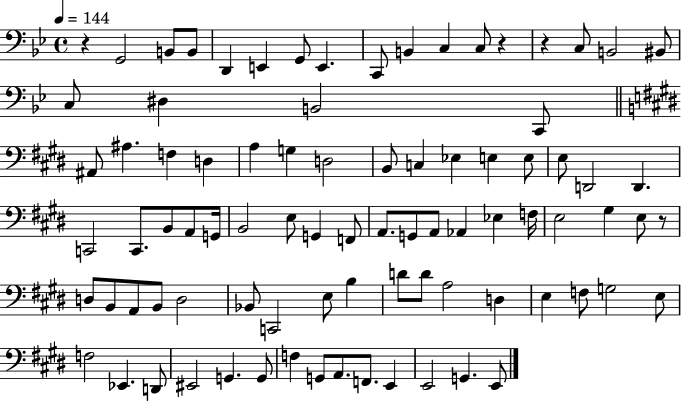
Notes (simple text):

R/q G2/h B2/e B2/e D2/q E2/q G2/e E2/q. C2/e B2/q C3/q C3/e R/q R/q C3/e B2/h B#2/e C3/e D#3/q B2/h C2/e A#2/e A#3/q. F3/q D3/q A3/q G3/q D3/h B2/e C3/q Eb3/q E3/q E3/e E3/e D2/h D2/q. C2/h C2/e. B2/e A2/e G2/s B2/h E3/e G2/q F2/e A2/e. G2/e A2/e Ab2/q Eb3/q F3/s E3/h G#3/q E3/e R/e D3/e B2/e A2/e B2/e D3/h Bb2/e C2/h E3/e B3/q D4/e D4/e A3/h D3/q E3/q F3/e G3/h E3/e F3/h Eb2/q. D2/e E#2/h G2/q. G2/e F3/q G2/e A2/e. F2/e. E2/q E2/h G2/q. E2/e